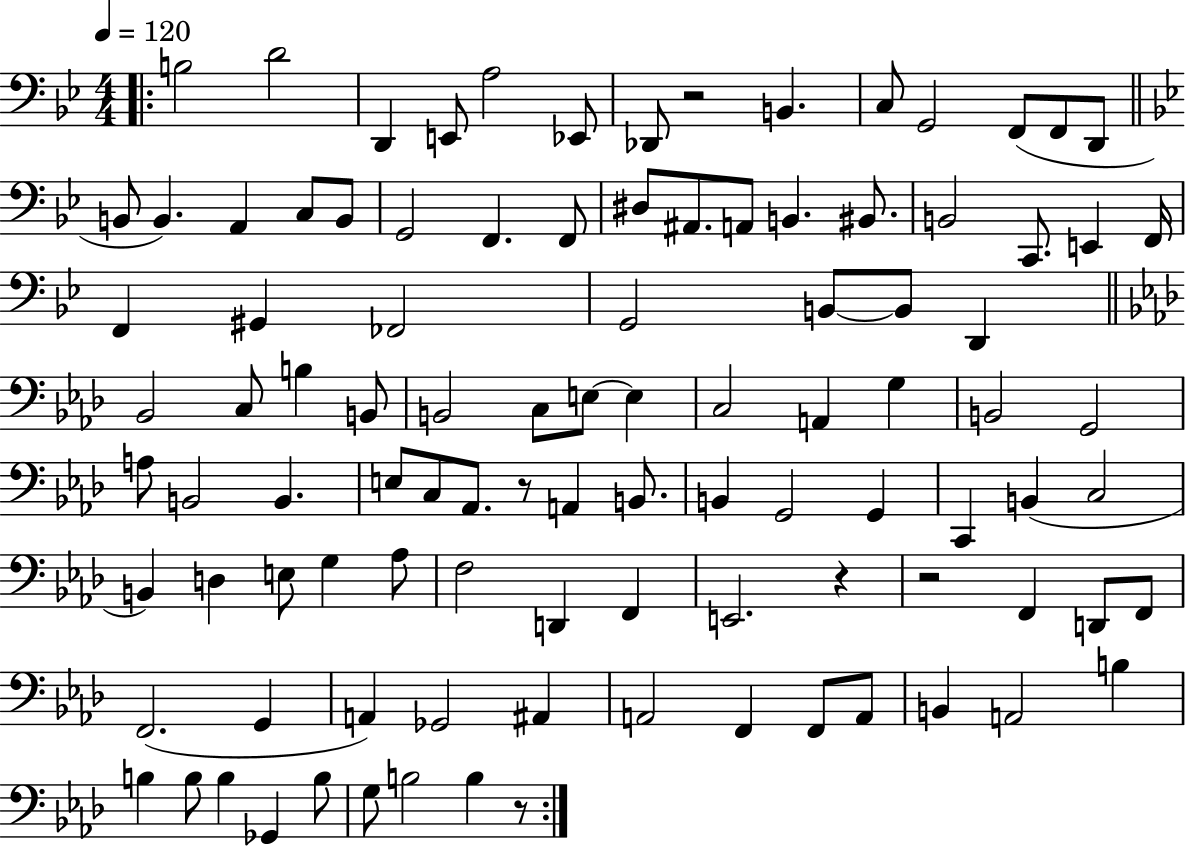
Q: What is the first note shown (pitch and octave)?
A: B3